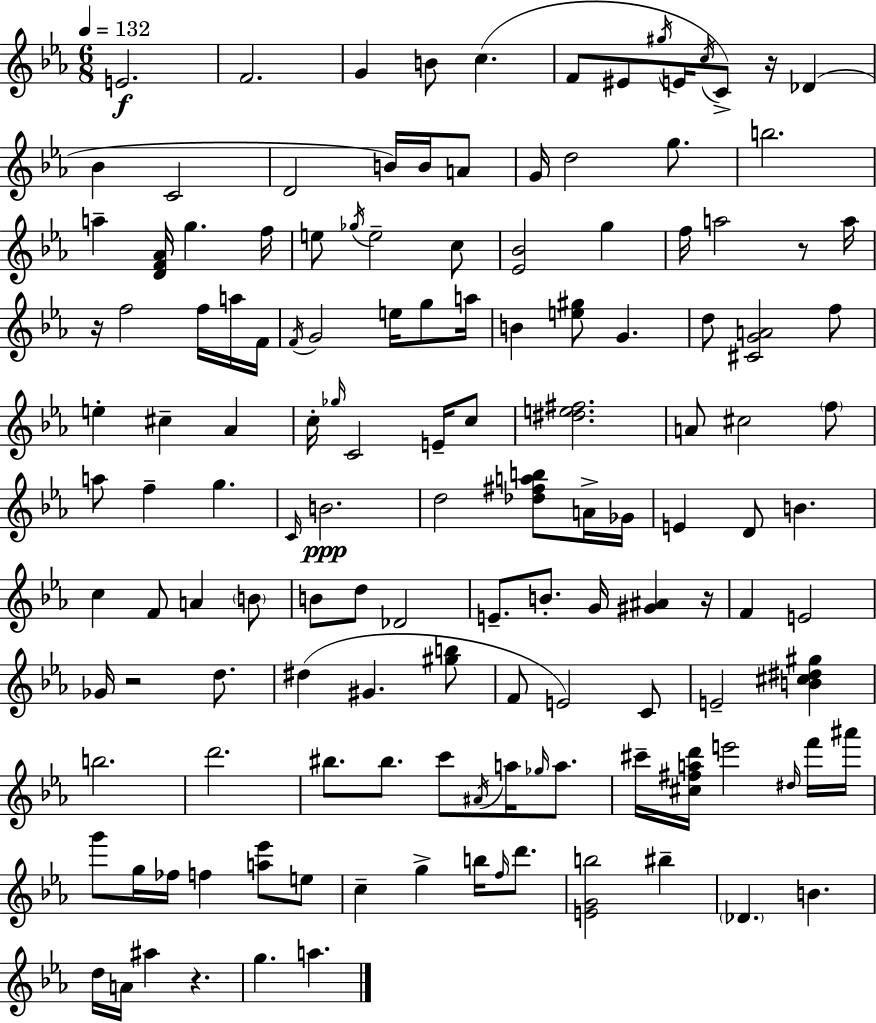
E4/h. F4/h. G4/q B4/e C5/q. F4/e E#4/e {G#5/s} E4/s {C5/s} C4/e R/s Db4/q Bb4/q C4/h D4/h B4/s B4/s A4/e G4/s D5/h G5/e. B5/h. A5/q [D4,F4,Ab4]/s G5/q. F5/s E5/e {Gb5/s} E5/h C5/e [Eb4,Bb4]/h G5/q F5/s A5/h R/e A5/s R/s F5/h F5/s A5/s F4/s {F4/s} G4/h E5/s G5/e A5/s B4/q [E5,G#5]/e G4/q. D5/e [C#4,G4,A4]/h F5/e E5/q C#5/q Ab4/q C5/s {Gb5/s} C4/h E4/s C5/e [D#5,E5,F#5]/h. A4/e C#5/h F5/e A5/e F5/q G5/q. {C4/s} B4/h. D5/h [Db5,F#5,A5,B5]/e A4/s Gb4/s E4/q D4/e B4/q. C5/q F4/e A4/q B4/e B4/e D5/e Db4/h E4/e. B4/e. G4/s [G#4,A#4]/q R/s F4/q E4/h Gb4/s R/h D5/e. D#5/q G#4/q. [G#5,B5]/e F4/e E4/h C4/e E4/h [B4,C#5,D#5,G#5]/q B5/h. D6/h. B#5/e. B#5/e. C6/e {A#4/s} A5/s {Gb5/s} A5/e. C#6/s [C#5,F#5,A5,D6]/s E6/h {D#5/s} F6/s A#6/s G6/e G5/s Fb5/s F5/q [A5,Eb6]/e E5/e C5/q G5/q B5/s {F5/s} D6/e. [E4,G4,B5]/h B#5/q Db4/q. B4/q. D5/s A4/s A#5/q R/q. G5/q. A5/q.